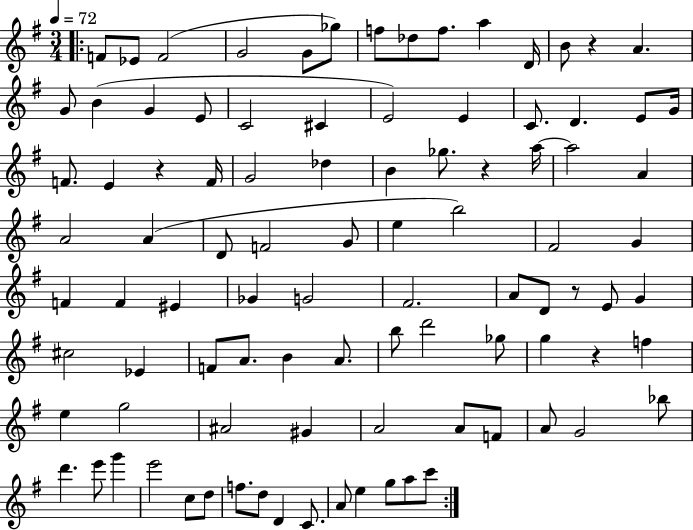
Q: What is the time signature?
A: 3/4